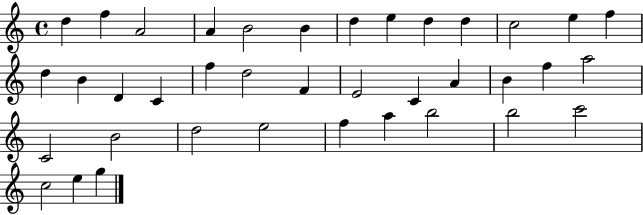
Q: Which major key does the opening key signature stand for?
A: C major